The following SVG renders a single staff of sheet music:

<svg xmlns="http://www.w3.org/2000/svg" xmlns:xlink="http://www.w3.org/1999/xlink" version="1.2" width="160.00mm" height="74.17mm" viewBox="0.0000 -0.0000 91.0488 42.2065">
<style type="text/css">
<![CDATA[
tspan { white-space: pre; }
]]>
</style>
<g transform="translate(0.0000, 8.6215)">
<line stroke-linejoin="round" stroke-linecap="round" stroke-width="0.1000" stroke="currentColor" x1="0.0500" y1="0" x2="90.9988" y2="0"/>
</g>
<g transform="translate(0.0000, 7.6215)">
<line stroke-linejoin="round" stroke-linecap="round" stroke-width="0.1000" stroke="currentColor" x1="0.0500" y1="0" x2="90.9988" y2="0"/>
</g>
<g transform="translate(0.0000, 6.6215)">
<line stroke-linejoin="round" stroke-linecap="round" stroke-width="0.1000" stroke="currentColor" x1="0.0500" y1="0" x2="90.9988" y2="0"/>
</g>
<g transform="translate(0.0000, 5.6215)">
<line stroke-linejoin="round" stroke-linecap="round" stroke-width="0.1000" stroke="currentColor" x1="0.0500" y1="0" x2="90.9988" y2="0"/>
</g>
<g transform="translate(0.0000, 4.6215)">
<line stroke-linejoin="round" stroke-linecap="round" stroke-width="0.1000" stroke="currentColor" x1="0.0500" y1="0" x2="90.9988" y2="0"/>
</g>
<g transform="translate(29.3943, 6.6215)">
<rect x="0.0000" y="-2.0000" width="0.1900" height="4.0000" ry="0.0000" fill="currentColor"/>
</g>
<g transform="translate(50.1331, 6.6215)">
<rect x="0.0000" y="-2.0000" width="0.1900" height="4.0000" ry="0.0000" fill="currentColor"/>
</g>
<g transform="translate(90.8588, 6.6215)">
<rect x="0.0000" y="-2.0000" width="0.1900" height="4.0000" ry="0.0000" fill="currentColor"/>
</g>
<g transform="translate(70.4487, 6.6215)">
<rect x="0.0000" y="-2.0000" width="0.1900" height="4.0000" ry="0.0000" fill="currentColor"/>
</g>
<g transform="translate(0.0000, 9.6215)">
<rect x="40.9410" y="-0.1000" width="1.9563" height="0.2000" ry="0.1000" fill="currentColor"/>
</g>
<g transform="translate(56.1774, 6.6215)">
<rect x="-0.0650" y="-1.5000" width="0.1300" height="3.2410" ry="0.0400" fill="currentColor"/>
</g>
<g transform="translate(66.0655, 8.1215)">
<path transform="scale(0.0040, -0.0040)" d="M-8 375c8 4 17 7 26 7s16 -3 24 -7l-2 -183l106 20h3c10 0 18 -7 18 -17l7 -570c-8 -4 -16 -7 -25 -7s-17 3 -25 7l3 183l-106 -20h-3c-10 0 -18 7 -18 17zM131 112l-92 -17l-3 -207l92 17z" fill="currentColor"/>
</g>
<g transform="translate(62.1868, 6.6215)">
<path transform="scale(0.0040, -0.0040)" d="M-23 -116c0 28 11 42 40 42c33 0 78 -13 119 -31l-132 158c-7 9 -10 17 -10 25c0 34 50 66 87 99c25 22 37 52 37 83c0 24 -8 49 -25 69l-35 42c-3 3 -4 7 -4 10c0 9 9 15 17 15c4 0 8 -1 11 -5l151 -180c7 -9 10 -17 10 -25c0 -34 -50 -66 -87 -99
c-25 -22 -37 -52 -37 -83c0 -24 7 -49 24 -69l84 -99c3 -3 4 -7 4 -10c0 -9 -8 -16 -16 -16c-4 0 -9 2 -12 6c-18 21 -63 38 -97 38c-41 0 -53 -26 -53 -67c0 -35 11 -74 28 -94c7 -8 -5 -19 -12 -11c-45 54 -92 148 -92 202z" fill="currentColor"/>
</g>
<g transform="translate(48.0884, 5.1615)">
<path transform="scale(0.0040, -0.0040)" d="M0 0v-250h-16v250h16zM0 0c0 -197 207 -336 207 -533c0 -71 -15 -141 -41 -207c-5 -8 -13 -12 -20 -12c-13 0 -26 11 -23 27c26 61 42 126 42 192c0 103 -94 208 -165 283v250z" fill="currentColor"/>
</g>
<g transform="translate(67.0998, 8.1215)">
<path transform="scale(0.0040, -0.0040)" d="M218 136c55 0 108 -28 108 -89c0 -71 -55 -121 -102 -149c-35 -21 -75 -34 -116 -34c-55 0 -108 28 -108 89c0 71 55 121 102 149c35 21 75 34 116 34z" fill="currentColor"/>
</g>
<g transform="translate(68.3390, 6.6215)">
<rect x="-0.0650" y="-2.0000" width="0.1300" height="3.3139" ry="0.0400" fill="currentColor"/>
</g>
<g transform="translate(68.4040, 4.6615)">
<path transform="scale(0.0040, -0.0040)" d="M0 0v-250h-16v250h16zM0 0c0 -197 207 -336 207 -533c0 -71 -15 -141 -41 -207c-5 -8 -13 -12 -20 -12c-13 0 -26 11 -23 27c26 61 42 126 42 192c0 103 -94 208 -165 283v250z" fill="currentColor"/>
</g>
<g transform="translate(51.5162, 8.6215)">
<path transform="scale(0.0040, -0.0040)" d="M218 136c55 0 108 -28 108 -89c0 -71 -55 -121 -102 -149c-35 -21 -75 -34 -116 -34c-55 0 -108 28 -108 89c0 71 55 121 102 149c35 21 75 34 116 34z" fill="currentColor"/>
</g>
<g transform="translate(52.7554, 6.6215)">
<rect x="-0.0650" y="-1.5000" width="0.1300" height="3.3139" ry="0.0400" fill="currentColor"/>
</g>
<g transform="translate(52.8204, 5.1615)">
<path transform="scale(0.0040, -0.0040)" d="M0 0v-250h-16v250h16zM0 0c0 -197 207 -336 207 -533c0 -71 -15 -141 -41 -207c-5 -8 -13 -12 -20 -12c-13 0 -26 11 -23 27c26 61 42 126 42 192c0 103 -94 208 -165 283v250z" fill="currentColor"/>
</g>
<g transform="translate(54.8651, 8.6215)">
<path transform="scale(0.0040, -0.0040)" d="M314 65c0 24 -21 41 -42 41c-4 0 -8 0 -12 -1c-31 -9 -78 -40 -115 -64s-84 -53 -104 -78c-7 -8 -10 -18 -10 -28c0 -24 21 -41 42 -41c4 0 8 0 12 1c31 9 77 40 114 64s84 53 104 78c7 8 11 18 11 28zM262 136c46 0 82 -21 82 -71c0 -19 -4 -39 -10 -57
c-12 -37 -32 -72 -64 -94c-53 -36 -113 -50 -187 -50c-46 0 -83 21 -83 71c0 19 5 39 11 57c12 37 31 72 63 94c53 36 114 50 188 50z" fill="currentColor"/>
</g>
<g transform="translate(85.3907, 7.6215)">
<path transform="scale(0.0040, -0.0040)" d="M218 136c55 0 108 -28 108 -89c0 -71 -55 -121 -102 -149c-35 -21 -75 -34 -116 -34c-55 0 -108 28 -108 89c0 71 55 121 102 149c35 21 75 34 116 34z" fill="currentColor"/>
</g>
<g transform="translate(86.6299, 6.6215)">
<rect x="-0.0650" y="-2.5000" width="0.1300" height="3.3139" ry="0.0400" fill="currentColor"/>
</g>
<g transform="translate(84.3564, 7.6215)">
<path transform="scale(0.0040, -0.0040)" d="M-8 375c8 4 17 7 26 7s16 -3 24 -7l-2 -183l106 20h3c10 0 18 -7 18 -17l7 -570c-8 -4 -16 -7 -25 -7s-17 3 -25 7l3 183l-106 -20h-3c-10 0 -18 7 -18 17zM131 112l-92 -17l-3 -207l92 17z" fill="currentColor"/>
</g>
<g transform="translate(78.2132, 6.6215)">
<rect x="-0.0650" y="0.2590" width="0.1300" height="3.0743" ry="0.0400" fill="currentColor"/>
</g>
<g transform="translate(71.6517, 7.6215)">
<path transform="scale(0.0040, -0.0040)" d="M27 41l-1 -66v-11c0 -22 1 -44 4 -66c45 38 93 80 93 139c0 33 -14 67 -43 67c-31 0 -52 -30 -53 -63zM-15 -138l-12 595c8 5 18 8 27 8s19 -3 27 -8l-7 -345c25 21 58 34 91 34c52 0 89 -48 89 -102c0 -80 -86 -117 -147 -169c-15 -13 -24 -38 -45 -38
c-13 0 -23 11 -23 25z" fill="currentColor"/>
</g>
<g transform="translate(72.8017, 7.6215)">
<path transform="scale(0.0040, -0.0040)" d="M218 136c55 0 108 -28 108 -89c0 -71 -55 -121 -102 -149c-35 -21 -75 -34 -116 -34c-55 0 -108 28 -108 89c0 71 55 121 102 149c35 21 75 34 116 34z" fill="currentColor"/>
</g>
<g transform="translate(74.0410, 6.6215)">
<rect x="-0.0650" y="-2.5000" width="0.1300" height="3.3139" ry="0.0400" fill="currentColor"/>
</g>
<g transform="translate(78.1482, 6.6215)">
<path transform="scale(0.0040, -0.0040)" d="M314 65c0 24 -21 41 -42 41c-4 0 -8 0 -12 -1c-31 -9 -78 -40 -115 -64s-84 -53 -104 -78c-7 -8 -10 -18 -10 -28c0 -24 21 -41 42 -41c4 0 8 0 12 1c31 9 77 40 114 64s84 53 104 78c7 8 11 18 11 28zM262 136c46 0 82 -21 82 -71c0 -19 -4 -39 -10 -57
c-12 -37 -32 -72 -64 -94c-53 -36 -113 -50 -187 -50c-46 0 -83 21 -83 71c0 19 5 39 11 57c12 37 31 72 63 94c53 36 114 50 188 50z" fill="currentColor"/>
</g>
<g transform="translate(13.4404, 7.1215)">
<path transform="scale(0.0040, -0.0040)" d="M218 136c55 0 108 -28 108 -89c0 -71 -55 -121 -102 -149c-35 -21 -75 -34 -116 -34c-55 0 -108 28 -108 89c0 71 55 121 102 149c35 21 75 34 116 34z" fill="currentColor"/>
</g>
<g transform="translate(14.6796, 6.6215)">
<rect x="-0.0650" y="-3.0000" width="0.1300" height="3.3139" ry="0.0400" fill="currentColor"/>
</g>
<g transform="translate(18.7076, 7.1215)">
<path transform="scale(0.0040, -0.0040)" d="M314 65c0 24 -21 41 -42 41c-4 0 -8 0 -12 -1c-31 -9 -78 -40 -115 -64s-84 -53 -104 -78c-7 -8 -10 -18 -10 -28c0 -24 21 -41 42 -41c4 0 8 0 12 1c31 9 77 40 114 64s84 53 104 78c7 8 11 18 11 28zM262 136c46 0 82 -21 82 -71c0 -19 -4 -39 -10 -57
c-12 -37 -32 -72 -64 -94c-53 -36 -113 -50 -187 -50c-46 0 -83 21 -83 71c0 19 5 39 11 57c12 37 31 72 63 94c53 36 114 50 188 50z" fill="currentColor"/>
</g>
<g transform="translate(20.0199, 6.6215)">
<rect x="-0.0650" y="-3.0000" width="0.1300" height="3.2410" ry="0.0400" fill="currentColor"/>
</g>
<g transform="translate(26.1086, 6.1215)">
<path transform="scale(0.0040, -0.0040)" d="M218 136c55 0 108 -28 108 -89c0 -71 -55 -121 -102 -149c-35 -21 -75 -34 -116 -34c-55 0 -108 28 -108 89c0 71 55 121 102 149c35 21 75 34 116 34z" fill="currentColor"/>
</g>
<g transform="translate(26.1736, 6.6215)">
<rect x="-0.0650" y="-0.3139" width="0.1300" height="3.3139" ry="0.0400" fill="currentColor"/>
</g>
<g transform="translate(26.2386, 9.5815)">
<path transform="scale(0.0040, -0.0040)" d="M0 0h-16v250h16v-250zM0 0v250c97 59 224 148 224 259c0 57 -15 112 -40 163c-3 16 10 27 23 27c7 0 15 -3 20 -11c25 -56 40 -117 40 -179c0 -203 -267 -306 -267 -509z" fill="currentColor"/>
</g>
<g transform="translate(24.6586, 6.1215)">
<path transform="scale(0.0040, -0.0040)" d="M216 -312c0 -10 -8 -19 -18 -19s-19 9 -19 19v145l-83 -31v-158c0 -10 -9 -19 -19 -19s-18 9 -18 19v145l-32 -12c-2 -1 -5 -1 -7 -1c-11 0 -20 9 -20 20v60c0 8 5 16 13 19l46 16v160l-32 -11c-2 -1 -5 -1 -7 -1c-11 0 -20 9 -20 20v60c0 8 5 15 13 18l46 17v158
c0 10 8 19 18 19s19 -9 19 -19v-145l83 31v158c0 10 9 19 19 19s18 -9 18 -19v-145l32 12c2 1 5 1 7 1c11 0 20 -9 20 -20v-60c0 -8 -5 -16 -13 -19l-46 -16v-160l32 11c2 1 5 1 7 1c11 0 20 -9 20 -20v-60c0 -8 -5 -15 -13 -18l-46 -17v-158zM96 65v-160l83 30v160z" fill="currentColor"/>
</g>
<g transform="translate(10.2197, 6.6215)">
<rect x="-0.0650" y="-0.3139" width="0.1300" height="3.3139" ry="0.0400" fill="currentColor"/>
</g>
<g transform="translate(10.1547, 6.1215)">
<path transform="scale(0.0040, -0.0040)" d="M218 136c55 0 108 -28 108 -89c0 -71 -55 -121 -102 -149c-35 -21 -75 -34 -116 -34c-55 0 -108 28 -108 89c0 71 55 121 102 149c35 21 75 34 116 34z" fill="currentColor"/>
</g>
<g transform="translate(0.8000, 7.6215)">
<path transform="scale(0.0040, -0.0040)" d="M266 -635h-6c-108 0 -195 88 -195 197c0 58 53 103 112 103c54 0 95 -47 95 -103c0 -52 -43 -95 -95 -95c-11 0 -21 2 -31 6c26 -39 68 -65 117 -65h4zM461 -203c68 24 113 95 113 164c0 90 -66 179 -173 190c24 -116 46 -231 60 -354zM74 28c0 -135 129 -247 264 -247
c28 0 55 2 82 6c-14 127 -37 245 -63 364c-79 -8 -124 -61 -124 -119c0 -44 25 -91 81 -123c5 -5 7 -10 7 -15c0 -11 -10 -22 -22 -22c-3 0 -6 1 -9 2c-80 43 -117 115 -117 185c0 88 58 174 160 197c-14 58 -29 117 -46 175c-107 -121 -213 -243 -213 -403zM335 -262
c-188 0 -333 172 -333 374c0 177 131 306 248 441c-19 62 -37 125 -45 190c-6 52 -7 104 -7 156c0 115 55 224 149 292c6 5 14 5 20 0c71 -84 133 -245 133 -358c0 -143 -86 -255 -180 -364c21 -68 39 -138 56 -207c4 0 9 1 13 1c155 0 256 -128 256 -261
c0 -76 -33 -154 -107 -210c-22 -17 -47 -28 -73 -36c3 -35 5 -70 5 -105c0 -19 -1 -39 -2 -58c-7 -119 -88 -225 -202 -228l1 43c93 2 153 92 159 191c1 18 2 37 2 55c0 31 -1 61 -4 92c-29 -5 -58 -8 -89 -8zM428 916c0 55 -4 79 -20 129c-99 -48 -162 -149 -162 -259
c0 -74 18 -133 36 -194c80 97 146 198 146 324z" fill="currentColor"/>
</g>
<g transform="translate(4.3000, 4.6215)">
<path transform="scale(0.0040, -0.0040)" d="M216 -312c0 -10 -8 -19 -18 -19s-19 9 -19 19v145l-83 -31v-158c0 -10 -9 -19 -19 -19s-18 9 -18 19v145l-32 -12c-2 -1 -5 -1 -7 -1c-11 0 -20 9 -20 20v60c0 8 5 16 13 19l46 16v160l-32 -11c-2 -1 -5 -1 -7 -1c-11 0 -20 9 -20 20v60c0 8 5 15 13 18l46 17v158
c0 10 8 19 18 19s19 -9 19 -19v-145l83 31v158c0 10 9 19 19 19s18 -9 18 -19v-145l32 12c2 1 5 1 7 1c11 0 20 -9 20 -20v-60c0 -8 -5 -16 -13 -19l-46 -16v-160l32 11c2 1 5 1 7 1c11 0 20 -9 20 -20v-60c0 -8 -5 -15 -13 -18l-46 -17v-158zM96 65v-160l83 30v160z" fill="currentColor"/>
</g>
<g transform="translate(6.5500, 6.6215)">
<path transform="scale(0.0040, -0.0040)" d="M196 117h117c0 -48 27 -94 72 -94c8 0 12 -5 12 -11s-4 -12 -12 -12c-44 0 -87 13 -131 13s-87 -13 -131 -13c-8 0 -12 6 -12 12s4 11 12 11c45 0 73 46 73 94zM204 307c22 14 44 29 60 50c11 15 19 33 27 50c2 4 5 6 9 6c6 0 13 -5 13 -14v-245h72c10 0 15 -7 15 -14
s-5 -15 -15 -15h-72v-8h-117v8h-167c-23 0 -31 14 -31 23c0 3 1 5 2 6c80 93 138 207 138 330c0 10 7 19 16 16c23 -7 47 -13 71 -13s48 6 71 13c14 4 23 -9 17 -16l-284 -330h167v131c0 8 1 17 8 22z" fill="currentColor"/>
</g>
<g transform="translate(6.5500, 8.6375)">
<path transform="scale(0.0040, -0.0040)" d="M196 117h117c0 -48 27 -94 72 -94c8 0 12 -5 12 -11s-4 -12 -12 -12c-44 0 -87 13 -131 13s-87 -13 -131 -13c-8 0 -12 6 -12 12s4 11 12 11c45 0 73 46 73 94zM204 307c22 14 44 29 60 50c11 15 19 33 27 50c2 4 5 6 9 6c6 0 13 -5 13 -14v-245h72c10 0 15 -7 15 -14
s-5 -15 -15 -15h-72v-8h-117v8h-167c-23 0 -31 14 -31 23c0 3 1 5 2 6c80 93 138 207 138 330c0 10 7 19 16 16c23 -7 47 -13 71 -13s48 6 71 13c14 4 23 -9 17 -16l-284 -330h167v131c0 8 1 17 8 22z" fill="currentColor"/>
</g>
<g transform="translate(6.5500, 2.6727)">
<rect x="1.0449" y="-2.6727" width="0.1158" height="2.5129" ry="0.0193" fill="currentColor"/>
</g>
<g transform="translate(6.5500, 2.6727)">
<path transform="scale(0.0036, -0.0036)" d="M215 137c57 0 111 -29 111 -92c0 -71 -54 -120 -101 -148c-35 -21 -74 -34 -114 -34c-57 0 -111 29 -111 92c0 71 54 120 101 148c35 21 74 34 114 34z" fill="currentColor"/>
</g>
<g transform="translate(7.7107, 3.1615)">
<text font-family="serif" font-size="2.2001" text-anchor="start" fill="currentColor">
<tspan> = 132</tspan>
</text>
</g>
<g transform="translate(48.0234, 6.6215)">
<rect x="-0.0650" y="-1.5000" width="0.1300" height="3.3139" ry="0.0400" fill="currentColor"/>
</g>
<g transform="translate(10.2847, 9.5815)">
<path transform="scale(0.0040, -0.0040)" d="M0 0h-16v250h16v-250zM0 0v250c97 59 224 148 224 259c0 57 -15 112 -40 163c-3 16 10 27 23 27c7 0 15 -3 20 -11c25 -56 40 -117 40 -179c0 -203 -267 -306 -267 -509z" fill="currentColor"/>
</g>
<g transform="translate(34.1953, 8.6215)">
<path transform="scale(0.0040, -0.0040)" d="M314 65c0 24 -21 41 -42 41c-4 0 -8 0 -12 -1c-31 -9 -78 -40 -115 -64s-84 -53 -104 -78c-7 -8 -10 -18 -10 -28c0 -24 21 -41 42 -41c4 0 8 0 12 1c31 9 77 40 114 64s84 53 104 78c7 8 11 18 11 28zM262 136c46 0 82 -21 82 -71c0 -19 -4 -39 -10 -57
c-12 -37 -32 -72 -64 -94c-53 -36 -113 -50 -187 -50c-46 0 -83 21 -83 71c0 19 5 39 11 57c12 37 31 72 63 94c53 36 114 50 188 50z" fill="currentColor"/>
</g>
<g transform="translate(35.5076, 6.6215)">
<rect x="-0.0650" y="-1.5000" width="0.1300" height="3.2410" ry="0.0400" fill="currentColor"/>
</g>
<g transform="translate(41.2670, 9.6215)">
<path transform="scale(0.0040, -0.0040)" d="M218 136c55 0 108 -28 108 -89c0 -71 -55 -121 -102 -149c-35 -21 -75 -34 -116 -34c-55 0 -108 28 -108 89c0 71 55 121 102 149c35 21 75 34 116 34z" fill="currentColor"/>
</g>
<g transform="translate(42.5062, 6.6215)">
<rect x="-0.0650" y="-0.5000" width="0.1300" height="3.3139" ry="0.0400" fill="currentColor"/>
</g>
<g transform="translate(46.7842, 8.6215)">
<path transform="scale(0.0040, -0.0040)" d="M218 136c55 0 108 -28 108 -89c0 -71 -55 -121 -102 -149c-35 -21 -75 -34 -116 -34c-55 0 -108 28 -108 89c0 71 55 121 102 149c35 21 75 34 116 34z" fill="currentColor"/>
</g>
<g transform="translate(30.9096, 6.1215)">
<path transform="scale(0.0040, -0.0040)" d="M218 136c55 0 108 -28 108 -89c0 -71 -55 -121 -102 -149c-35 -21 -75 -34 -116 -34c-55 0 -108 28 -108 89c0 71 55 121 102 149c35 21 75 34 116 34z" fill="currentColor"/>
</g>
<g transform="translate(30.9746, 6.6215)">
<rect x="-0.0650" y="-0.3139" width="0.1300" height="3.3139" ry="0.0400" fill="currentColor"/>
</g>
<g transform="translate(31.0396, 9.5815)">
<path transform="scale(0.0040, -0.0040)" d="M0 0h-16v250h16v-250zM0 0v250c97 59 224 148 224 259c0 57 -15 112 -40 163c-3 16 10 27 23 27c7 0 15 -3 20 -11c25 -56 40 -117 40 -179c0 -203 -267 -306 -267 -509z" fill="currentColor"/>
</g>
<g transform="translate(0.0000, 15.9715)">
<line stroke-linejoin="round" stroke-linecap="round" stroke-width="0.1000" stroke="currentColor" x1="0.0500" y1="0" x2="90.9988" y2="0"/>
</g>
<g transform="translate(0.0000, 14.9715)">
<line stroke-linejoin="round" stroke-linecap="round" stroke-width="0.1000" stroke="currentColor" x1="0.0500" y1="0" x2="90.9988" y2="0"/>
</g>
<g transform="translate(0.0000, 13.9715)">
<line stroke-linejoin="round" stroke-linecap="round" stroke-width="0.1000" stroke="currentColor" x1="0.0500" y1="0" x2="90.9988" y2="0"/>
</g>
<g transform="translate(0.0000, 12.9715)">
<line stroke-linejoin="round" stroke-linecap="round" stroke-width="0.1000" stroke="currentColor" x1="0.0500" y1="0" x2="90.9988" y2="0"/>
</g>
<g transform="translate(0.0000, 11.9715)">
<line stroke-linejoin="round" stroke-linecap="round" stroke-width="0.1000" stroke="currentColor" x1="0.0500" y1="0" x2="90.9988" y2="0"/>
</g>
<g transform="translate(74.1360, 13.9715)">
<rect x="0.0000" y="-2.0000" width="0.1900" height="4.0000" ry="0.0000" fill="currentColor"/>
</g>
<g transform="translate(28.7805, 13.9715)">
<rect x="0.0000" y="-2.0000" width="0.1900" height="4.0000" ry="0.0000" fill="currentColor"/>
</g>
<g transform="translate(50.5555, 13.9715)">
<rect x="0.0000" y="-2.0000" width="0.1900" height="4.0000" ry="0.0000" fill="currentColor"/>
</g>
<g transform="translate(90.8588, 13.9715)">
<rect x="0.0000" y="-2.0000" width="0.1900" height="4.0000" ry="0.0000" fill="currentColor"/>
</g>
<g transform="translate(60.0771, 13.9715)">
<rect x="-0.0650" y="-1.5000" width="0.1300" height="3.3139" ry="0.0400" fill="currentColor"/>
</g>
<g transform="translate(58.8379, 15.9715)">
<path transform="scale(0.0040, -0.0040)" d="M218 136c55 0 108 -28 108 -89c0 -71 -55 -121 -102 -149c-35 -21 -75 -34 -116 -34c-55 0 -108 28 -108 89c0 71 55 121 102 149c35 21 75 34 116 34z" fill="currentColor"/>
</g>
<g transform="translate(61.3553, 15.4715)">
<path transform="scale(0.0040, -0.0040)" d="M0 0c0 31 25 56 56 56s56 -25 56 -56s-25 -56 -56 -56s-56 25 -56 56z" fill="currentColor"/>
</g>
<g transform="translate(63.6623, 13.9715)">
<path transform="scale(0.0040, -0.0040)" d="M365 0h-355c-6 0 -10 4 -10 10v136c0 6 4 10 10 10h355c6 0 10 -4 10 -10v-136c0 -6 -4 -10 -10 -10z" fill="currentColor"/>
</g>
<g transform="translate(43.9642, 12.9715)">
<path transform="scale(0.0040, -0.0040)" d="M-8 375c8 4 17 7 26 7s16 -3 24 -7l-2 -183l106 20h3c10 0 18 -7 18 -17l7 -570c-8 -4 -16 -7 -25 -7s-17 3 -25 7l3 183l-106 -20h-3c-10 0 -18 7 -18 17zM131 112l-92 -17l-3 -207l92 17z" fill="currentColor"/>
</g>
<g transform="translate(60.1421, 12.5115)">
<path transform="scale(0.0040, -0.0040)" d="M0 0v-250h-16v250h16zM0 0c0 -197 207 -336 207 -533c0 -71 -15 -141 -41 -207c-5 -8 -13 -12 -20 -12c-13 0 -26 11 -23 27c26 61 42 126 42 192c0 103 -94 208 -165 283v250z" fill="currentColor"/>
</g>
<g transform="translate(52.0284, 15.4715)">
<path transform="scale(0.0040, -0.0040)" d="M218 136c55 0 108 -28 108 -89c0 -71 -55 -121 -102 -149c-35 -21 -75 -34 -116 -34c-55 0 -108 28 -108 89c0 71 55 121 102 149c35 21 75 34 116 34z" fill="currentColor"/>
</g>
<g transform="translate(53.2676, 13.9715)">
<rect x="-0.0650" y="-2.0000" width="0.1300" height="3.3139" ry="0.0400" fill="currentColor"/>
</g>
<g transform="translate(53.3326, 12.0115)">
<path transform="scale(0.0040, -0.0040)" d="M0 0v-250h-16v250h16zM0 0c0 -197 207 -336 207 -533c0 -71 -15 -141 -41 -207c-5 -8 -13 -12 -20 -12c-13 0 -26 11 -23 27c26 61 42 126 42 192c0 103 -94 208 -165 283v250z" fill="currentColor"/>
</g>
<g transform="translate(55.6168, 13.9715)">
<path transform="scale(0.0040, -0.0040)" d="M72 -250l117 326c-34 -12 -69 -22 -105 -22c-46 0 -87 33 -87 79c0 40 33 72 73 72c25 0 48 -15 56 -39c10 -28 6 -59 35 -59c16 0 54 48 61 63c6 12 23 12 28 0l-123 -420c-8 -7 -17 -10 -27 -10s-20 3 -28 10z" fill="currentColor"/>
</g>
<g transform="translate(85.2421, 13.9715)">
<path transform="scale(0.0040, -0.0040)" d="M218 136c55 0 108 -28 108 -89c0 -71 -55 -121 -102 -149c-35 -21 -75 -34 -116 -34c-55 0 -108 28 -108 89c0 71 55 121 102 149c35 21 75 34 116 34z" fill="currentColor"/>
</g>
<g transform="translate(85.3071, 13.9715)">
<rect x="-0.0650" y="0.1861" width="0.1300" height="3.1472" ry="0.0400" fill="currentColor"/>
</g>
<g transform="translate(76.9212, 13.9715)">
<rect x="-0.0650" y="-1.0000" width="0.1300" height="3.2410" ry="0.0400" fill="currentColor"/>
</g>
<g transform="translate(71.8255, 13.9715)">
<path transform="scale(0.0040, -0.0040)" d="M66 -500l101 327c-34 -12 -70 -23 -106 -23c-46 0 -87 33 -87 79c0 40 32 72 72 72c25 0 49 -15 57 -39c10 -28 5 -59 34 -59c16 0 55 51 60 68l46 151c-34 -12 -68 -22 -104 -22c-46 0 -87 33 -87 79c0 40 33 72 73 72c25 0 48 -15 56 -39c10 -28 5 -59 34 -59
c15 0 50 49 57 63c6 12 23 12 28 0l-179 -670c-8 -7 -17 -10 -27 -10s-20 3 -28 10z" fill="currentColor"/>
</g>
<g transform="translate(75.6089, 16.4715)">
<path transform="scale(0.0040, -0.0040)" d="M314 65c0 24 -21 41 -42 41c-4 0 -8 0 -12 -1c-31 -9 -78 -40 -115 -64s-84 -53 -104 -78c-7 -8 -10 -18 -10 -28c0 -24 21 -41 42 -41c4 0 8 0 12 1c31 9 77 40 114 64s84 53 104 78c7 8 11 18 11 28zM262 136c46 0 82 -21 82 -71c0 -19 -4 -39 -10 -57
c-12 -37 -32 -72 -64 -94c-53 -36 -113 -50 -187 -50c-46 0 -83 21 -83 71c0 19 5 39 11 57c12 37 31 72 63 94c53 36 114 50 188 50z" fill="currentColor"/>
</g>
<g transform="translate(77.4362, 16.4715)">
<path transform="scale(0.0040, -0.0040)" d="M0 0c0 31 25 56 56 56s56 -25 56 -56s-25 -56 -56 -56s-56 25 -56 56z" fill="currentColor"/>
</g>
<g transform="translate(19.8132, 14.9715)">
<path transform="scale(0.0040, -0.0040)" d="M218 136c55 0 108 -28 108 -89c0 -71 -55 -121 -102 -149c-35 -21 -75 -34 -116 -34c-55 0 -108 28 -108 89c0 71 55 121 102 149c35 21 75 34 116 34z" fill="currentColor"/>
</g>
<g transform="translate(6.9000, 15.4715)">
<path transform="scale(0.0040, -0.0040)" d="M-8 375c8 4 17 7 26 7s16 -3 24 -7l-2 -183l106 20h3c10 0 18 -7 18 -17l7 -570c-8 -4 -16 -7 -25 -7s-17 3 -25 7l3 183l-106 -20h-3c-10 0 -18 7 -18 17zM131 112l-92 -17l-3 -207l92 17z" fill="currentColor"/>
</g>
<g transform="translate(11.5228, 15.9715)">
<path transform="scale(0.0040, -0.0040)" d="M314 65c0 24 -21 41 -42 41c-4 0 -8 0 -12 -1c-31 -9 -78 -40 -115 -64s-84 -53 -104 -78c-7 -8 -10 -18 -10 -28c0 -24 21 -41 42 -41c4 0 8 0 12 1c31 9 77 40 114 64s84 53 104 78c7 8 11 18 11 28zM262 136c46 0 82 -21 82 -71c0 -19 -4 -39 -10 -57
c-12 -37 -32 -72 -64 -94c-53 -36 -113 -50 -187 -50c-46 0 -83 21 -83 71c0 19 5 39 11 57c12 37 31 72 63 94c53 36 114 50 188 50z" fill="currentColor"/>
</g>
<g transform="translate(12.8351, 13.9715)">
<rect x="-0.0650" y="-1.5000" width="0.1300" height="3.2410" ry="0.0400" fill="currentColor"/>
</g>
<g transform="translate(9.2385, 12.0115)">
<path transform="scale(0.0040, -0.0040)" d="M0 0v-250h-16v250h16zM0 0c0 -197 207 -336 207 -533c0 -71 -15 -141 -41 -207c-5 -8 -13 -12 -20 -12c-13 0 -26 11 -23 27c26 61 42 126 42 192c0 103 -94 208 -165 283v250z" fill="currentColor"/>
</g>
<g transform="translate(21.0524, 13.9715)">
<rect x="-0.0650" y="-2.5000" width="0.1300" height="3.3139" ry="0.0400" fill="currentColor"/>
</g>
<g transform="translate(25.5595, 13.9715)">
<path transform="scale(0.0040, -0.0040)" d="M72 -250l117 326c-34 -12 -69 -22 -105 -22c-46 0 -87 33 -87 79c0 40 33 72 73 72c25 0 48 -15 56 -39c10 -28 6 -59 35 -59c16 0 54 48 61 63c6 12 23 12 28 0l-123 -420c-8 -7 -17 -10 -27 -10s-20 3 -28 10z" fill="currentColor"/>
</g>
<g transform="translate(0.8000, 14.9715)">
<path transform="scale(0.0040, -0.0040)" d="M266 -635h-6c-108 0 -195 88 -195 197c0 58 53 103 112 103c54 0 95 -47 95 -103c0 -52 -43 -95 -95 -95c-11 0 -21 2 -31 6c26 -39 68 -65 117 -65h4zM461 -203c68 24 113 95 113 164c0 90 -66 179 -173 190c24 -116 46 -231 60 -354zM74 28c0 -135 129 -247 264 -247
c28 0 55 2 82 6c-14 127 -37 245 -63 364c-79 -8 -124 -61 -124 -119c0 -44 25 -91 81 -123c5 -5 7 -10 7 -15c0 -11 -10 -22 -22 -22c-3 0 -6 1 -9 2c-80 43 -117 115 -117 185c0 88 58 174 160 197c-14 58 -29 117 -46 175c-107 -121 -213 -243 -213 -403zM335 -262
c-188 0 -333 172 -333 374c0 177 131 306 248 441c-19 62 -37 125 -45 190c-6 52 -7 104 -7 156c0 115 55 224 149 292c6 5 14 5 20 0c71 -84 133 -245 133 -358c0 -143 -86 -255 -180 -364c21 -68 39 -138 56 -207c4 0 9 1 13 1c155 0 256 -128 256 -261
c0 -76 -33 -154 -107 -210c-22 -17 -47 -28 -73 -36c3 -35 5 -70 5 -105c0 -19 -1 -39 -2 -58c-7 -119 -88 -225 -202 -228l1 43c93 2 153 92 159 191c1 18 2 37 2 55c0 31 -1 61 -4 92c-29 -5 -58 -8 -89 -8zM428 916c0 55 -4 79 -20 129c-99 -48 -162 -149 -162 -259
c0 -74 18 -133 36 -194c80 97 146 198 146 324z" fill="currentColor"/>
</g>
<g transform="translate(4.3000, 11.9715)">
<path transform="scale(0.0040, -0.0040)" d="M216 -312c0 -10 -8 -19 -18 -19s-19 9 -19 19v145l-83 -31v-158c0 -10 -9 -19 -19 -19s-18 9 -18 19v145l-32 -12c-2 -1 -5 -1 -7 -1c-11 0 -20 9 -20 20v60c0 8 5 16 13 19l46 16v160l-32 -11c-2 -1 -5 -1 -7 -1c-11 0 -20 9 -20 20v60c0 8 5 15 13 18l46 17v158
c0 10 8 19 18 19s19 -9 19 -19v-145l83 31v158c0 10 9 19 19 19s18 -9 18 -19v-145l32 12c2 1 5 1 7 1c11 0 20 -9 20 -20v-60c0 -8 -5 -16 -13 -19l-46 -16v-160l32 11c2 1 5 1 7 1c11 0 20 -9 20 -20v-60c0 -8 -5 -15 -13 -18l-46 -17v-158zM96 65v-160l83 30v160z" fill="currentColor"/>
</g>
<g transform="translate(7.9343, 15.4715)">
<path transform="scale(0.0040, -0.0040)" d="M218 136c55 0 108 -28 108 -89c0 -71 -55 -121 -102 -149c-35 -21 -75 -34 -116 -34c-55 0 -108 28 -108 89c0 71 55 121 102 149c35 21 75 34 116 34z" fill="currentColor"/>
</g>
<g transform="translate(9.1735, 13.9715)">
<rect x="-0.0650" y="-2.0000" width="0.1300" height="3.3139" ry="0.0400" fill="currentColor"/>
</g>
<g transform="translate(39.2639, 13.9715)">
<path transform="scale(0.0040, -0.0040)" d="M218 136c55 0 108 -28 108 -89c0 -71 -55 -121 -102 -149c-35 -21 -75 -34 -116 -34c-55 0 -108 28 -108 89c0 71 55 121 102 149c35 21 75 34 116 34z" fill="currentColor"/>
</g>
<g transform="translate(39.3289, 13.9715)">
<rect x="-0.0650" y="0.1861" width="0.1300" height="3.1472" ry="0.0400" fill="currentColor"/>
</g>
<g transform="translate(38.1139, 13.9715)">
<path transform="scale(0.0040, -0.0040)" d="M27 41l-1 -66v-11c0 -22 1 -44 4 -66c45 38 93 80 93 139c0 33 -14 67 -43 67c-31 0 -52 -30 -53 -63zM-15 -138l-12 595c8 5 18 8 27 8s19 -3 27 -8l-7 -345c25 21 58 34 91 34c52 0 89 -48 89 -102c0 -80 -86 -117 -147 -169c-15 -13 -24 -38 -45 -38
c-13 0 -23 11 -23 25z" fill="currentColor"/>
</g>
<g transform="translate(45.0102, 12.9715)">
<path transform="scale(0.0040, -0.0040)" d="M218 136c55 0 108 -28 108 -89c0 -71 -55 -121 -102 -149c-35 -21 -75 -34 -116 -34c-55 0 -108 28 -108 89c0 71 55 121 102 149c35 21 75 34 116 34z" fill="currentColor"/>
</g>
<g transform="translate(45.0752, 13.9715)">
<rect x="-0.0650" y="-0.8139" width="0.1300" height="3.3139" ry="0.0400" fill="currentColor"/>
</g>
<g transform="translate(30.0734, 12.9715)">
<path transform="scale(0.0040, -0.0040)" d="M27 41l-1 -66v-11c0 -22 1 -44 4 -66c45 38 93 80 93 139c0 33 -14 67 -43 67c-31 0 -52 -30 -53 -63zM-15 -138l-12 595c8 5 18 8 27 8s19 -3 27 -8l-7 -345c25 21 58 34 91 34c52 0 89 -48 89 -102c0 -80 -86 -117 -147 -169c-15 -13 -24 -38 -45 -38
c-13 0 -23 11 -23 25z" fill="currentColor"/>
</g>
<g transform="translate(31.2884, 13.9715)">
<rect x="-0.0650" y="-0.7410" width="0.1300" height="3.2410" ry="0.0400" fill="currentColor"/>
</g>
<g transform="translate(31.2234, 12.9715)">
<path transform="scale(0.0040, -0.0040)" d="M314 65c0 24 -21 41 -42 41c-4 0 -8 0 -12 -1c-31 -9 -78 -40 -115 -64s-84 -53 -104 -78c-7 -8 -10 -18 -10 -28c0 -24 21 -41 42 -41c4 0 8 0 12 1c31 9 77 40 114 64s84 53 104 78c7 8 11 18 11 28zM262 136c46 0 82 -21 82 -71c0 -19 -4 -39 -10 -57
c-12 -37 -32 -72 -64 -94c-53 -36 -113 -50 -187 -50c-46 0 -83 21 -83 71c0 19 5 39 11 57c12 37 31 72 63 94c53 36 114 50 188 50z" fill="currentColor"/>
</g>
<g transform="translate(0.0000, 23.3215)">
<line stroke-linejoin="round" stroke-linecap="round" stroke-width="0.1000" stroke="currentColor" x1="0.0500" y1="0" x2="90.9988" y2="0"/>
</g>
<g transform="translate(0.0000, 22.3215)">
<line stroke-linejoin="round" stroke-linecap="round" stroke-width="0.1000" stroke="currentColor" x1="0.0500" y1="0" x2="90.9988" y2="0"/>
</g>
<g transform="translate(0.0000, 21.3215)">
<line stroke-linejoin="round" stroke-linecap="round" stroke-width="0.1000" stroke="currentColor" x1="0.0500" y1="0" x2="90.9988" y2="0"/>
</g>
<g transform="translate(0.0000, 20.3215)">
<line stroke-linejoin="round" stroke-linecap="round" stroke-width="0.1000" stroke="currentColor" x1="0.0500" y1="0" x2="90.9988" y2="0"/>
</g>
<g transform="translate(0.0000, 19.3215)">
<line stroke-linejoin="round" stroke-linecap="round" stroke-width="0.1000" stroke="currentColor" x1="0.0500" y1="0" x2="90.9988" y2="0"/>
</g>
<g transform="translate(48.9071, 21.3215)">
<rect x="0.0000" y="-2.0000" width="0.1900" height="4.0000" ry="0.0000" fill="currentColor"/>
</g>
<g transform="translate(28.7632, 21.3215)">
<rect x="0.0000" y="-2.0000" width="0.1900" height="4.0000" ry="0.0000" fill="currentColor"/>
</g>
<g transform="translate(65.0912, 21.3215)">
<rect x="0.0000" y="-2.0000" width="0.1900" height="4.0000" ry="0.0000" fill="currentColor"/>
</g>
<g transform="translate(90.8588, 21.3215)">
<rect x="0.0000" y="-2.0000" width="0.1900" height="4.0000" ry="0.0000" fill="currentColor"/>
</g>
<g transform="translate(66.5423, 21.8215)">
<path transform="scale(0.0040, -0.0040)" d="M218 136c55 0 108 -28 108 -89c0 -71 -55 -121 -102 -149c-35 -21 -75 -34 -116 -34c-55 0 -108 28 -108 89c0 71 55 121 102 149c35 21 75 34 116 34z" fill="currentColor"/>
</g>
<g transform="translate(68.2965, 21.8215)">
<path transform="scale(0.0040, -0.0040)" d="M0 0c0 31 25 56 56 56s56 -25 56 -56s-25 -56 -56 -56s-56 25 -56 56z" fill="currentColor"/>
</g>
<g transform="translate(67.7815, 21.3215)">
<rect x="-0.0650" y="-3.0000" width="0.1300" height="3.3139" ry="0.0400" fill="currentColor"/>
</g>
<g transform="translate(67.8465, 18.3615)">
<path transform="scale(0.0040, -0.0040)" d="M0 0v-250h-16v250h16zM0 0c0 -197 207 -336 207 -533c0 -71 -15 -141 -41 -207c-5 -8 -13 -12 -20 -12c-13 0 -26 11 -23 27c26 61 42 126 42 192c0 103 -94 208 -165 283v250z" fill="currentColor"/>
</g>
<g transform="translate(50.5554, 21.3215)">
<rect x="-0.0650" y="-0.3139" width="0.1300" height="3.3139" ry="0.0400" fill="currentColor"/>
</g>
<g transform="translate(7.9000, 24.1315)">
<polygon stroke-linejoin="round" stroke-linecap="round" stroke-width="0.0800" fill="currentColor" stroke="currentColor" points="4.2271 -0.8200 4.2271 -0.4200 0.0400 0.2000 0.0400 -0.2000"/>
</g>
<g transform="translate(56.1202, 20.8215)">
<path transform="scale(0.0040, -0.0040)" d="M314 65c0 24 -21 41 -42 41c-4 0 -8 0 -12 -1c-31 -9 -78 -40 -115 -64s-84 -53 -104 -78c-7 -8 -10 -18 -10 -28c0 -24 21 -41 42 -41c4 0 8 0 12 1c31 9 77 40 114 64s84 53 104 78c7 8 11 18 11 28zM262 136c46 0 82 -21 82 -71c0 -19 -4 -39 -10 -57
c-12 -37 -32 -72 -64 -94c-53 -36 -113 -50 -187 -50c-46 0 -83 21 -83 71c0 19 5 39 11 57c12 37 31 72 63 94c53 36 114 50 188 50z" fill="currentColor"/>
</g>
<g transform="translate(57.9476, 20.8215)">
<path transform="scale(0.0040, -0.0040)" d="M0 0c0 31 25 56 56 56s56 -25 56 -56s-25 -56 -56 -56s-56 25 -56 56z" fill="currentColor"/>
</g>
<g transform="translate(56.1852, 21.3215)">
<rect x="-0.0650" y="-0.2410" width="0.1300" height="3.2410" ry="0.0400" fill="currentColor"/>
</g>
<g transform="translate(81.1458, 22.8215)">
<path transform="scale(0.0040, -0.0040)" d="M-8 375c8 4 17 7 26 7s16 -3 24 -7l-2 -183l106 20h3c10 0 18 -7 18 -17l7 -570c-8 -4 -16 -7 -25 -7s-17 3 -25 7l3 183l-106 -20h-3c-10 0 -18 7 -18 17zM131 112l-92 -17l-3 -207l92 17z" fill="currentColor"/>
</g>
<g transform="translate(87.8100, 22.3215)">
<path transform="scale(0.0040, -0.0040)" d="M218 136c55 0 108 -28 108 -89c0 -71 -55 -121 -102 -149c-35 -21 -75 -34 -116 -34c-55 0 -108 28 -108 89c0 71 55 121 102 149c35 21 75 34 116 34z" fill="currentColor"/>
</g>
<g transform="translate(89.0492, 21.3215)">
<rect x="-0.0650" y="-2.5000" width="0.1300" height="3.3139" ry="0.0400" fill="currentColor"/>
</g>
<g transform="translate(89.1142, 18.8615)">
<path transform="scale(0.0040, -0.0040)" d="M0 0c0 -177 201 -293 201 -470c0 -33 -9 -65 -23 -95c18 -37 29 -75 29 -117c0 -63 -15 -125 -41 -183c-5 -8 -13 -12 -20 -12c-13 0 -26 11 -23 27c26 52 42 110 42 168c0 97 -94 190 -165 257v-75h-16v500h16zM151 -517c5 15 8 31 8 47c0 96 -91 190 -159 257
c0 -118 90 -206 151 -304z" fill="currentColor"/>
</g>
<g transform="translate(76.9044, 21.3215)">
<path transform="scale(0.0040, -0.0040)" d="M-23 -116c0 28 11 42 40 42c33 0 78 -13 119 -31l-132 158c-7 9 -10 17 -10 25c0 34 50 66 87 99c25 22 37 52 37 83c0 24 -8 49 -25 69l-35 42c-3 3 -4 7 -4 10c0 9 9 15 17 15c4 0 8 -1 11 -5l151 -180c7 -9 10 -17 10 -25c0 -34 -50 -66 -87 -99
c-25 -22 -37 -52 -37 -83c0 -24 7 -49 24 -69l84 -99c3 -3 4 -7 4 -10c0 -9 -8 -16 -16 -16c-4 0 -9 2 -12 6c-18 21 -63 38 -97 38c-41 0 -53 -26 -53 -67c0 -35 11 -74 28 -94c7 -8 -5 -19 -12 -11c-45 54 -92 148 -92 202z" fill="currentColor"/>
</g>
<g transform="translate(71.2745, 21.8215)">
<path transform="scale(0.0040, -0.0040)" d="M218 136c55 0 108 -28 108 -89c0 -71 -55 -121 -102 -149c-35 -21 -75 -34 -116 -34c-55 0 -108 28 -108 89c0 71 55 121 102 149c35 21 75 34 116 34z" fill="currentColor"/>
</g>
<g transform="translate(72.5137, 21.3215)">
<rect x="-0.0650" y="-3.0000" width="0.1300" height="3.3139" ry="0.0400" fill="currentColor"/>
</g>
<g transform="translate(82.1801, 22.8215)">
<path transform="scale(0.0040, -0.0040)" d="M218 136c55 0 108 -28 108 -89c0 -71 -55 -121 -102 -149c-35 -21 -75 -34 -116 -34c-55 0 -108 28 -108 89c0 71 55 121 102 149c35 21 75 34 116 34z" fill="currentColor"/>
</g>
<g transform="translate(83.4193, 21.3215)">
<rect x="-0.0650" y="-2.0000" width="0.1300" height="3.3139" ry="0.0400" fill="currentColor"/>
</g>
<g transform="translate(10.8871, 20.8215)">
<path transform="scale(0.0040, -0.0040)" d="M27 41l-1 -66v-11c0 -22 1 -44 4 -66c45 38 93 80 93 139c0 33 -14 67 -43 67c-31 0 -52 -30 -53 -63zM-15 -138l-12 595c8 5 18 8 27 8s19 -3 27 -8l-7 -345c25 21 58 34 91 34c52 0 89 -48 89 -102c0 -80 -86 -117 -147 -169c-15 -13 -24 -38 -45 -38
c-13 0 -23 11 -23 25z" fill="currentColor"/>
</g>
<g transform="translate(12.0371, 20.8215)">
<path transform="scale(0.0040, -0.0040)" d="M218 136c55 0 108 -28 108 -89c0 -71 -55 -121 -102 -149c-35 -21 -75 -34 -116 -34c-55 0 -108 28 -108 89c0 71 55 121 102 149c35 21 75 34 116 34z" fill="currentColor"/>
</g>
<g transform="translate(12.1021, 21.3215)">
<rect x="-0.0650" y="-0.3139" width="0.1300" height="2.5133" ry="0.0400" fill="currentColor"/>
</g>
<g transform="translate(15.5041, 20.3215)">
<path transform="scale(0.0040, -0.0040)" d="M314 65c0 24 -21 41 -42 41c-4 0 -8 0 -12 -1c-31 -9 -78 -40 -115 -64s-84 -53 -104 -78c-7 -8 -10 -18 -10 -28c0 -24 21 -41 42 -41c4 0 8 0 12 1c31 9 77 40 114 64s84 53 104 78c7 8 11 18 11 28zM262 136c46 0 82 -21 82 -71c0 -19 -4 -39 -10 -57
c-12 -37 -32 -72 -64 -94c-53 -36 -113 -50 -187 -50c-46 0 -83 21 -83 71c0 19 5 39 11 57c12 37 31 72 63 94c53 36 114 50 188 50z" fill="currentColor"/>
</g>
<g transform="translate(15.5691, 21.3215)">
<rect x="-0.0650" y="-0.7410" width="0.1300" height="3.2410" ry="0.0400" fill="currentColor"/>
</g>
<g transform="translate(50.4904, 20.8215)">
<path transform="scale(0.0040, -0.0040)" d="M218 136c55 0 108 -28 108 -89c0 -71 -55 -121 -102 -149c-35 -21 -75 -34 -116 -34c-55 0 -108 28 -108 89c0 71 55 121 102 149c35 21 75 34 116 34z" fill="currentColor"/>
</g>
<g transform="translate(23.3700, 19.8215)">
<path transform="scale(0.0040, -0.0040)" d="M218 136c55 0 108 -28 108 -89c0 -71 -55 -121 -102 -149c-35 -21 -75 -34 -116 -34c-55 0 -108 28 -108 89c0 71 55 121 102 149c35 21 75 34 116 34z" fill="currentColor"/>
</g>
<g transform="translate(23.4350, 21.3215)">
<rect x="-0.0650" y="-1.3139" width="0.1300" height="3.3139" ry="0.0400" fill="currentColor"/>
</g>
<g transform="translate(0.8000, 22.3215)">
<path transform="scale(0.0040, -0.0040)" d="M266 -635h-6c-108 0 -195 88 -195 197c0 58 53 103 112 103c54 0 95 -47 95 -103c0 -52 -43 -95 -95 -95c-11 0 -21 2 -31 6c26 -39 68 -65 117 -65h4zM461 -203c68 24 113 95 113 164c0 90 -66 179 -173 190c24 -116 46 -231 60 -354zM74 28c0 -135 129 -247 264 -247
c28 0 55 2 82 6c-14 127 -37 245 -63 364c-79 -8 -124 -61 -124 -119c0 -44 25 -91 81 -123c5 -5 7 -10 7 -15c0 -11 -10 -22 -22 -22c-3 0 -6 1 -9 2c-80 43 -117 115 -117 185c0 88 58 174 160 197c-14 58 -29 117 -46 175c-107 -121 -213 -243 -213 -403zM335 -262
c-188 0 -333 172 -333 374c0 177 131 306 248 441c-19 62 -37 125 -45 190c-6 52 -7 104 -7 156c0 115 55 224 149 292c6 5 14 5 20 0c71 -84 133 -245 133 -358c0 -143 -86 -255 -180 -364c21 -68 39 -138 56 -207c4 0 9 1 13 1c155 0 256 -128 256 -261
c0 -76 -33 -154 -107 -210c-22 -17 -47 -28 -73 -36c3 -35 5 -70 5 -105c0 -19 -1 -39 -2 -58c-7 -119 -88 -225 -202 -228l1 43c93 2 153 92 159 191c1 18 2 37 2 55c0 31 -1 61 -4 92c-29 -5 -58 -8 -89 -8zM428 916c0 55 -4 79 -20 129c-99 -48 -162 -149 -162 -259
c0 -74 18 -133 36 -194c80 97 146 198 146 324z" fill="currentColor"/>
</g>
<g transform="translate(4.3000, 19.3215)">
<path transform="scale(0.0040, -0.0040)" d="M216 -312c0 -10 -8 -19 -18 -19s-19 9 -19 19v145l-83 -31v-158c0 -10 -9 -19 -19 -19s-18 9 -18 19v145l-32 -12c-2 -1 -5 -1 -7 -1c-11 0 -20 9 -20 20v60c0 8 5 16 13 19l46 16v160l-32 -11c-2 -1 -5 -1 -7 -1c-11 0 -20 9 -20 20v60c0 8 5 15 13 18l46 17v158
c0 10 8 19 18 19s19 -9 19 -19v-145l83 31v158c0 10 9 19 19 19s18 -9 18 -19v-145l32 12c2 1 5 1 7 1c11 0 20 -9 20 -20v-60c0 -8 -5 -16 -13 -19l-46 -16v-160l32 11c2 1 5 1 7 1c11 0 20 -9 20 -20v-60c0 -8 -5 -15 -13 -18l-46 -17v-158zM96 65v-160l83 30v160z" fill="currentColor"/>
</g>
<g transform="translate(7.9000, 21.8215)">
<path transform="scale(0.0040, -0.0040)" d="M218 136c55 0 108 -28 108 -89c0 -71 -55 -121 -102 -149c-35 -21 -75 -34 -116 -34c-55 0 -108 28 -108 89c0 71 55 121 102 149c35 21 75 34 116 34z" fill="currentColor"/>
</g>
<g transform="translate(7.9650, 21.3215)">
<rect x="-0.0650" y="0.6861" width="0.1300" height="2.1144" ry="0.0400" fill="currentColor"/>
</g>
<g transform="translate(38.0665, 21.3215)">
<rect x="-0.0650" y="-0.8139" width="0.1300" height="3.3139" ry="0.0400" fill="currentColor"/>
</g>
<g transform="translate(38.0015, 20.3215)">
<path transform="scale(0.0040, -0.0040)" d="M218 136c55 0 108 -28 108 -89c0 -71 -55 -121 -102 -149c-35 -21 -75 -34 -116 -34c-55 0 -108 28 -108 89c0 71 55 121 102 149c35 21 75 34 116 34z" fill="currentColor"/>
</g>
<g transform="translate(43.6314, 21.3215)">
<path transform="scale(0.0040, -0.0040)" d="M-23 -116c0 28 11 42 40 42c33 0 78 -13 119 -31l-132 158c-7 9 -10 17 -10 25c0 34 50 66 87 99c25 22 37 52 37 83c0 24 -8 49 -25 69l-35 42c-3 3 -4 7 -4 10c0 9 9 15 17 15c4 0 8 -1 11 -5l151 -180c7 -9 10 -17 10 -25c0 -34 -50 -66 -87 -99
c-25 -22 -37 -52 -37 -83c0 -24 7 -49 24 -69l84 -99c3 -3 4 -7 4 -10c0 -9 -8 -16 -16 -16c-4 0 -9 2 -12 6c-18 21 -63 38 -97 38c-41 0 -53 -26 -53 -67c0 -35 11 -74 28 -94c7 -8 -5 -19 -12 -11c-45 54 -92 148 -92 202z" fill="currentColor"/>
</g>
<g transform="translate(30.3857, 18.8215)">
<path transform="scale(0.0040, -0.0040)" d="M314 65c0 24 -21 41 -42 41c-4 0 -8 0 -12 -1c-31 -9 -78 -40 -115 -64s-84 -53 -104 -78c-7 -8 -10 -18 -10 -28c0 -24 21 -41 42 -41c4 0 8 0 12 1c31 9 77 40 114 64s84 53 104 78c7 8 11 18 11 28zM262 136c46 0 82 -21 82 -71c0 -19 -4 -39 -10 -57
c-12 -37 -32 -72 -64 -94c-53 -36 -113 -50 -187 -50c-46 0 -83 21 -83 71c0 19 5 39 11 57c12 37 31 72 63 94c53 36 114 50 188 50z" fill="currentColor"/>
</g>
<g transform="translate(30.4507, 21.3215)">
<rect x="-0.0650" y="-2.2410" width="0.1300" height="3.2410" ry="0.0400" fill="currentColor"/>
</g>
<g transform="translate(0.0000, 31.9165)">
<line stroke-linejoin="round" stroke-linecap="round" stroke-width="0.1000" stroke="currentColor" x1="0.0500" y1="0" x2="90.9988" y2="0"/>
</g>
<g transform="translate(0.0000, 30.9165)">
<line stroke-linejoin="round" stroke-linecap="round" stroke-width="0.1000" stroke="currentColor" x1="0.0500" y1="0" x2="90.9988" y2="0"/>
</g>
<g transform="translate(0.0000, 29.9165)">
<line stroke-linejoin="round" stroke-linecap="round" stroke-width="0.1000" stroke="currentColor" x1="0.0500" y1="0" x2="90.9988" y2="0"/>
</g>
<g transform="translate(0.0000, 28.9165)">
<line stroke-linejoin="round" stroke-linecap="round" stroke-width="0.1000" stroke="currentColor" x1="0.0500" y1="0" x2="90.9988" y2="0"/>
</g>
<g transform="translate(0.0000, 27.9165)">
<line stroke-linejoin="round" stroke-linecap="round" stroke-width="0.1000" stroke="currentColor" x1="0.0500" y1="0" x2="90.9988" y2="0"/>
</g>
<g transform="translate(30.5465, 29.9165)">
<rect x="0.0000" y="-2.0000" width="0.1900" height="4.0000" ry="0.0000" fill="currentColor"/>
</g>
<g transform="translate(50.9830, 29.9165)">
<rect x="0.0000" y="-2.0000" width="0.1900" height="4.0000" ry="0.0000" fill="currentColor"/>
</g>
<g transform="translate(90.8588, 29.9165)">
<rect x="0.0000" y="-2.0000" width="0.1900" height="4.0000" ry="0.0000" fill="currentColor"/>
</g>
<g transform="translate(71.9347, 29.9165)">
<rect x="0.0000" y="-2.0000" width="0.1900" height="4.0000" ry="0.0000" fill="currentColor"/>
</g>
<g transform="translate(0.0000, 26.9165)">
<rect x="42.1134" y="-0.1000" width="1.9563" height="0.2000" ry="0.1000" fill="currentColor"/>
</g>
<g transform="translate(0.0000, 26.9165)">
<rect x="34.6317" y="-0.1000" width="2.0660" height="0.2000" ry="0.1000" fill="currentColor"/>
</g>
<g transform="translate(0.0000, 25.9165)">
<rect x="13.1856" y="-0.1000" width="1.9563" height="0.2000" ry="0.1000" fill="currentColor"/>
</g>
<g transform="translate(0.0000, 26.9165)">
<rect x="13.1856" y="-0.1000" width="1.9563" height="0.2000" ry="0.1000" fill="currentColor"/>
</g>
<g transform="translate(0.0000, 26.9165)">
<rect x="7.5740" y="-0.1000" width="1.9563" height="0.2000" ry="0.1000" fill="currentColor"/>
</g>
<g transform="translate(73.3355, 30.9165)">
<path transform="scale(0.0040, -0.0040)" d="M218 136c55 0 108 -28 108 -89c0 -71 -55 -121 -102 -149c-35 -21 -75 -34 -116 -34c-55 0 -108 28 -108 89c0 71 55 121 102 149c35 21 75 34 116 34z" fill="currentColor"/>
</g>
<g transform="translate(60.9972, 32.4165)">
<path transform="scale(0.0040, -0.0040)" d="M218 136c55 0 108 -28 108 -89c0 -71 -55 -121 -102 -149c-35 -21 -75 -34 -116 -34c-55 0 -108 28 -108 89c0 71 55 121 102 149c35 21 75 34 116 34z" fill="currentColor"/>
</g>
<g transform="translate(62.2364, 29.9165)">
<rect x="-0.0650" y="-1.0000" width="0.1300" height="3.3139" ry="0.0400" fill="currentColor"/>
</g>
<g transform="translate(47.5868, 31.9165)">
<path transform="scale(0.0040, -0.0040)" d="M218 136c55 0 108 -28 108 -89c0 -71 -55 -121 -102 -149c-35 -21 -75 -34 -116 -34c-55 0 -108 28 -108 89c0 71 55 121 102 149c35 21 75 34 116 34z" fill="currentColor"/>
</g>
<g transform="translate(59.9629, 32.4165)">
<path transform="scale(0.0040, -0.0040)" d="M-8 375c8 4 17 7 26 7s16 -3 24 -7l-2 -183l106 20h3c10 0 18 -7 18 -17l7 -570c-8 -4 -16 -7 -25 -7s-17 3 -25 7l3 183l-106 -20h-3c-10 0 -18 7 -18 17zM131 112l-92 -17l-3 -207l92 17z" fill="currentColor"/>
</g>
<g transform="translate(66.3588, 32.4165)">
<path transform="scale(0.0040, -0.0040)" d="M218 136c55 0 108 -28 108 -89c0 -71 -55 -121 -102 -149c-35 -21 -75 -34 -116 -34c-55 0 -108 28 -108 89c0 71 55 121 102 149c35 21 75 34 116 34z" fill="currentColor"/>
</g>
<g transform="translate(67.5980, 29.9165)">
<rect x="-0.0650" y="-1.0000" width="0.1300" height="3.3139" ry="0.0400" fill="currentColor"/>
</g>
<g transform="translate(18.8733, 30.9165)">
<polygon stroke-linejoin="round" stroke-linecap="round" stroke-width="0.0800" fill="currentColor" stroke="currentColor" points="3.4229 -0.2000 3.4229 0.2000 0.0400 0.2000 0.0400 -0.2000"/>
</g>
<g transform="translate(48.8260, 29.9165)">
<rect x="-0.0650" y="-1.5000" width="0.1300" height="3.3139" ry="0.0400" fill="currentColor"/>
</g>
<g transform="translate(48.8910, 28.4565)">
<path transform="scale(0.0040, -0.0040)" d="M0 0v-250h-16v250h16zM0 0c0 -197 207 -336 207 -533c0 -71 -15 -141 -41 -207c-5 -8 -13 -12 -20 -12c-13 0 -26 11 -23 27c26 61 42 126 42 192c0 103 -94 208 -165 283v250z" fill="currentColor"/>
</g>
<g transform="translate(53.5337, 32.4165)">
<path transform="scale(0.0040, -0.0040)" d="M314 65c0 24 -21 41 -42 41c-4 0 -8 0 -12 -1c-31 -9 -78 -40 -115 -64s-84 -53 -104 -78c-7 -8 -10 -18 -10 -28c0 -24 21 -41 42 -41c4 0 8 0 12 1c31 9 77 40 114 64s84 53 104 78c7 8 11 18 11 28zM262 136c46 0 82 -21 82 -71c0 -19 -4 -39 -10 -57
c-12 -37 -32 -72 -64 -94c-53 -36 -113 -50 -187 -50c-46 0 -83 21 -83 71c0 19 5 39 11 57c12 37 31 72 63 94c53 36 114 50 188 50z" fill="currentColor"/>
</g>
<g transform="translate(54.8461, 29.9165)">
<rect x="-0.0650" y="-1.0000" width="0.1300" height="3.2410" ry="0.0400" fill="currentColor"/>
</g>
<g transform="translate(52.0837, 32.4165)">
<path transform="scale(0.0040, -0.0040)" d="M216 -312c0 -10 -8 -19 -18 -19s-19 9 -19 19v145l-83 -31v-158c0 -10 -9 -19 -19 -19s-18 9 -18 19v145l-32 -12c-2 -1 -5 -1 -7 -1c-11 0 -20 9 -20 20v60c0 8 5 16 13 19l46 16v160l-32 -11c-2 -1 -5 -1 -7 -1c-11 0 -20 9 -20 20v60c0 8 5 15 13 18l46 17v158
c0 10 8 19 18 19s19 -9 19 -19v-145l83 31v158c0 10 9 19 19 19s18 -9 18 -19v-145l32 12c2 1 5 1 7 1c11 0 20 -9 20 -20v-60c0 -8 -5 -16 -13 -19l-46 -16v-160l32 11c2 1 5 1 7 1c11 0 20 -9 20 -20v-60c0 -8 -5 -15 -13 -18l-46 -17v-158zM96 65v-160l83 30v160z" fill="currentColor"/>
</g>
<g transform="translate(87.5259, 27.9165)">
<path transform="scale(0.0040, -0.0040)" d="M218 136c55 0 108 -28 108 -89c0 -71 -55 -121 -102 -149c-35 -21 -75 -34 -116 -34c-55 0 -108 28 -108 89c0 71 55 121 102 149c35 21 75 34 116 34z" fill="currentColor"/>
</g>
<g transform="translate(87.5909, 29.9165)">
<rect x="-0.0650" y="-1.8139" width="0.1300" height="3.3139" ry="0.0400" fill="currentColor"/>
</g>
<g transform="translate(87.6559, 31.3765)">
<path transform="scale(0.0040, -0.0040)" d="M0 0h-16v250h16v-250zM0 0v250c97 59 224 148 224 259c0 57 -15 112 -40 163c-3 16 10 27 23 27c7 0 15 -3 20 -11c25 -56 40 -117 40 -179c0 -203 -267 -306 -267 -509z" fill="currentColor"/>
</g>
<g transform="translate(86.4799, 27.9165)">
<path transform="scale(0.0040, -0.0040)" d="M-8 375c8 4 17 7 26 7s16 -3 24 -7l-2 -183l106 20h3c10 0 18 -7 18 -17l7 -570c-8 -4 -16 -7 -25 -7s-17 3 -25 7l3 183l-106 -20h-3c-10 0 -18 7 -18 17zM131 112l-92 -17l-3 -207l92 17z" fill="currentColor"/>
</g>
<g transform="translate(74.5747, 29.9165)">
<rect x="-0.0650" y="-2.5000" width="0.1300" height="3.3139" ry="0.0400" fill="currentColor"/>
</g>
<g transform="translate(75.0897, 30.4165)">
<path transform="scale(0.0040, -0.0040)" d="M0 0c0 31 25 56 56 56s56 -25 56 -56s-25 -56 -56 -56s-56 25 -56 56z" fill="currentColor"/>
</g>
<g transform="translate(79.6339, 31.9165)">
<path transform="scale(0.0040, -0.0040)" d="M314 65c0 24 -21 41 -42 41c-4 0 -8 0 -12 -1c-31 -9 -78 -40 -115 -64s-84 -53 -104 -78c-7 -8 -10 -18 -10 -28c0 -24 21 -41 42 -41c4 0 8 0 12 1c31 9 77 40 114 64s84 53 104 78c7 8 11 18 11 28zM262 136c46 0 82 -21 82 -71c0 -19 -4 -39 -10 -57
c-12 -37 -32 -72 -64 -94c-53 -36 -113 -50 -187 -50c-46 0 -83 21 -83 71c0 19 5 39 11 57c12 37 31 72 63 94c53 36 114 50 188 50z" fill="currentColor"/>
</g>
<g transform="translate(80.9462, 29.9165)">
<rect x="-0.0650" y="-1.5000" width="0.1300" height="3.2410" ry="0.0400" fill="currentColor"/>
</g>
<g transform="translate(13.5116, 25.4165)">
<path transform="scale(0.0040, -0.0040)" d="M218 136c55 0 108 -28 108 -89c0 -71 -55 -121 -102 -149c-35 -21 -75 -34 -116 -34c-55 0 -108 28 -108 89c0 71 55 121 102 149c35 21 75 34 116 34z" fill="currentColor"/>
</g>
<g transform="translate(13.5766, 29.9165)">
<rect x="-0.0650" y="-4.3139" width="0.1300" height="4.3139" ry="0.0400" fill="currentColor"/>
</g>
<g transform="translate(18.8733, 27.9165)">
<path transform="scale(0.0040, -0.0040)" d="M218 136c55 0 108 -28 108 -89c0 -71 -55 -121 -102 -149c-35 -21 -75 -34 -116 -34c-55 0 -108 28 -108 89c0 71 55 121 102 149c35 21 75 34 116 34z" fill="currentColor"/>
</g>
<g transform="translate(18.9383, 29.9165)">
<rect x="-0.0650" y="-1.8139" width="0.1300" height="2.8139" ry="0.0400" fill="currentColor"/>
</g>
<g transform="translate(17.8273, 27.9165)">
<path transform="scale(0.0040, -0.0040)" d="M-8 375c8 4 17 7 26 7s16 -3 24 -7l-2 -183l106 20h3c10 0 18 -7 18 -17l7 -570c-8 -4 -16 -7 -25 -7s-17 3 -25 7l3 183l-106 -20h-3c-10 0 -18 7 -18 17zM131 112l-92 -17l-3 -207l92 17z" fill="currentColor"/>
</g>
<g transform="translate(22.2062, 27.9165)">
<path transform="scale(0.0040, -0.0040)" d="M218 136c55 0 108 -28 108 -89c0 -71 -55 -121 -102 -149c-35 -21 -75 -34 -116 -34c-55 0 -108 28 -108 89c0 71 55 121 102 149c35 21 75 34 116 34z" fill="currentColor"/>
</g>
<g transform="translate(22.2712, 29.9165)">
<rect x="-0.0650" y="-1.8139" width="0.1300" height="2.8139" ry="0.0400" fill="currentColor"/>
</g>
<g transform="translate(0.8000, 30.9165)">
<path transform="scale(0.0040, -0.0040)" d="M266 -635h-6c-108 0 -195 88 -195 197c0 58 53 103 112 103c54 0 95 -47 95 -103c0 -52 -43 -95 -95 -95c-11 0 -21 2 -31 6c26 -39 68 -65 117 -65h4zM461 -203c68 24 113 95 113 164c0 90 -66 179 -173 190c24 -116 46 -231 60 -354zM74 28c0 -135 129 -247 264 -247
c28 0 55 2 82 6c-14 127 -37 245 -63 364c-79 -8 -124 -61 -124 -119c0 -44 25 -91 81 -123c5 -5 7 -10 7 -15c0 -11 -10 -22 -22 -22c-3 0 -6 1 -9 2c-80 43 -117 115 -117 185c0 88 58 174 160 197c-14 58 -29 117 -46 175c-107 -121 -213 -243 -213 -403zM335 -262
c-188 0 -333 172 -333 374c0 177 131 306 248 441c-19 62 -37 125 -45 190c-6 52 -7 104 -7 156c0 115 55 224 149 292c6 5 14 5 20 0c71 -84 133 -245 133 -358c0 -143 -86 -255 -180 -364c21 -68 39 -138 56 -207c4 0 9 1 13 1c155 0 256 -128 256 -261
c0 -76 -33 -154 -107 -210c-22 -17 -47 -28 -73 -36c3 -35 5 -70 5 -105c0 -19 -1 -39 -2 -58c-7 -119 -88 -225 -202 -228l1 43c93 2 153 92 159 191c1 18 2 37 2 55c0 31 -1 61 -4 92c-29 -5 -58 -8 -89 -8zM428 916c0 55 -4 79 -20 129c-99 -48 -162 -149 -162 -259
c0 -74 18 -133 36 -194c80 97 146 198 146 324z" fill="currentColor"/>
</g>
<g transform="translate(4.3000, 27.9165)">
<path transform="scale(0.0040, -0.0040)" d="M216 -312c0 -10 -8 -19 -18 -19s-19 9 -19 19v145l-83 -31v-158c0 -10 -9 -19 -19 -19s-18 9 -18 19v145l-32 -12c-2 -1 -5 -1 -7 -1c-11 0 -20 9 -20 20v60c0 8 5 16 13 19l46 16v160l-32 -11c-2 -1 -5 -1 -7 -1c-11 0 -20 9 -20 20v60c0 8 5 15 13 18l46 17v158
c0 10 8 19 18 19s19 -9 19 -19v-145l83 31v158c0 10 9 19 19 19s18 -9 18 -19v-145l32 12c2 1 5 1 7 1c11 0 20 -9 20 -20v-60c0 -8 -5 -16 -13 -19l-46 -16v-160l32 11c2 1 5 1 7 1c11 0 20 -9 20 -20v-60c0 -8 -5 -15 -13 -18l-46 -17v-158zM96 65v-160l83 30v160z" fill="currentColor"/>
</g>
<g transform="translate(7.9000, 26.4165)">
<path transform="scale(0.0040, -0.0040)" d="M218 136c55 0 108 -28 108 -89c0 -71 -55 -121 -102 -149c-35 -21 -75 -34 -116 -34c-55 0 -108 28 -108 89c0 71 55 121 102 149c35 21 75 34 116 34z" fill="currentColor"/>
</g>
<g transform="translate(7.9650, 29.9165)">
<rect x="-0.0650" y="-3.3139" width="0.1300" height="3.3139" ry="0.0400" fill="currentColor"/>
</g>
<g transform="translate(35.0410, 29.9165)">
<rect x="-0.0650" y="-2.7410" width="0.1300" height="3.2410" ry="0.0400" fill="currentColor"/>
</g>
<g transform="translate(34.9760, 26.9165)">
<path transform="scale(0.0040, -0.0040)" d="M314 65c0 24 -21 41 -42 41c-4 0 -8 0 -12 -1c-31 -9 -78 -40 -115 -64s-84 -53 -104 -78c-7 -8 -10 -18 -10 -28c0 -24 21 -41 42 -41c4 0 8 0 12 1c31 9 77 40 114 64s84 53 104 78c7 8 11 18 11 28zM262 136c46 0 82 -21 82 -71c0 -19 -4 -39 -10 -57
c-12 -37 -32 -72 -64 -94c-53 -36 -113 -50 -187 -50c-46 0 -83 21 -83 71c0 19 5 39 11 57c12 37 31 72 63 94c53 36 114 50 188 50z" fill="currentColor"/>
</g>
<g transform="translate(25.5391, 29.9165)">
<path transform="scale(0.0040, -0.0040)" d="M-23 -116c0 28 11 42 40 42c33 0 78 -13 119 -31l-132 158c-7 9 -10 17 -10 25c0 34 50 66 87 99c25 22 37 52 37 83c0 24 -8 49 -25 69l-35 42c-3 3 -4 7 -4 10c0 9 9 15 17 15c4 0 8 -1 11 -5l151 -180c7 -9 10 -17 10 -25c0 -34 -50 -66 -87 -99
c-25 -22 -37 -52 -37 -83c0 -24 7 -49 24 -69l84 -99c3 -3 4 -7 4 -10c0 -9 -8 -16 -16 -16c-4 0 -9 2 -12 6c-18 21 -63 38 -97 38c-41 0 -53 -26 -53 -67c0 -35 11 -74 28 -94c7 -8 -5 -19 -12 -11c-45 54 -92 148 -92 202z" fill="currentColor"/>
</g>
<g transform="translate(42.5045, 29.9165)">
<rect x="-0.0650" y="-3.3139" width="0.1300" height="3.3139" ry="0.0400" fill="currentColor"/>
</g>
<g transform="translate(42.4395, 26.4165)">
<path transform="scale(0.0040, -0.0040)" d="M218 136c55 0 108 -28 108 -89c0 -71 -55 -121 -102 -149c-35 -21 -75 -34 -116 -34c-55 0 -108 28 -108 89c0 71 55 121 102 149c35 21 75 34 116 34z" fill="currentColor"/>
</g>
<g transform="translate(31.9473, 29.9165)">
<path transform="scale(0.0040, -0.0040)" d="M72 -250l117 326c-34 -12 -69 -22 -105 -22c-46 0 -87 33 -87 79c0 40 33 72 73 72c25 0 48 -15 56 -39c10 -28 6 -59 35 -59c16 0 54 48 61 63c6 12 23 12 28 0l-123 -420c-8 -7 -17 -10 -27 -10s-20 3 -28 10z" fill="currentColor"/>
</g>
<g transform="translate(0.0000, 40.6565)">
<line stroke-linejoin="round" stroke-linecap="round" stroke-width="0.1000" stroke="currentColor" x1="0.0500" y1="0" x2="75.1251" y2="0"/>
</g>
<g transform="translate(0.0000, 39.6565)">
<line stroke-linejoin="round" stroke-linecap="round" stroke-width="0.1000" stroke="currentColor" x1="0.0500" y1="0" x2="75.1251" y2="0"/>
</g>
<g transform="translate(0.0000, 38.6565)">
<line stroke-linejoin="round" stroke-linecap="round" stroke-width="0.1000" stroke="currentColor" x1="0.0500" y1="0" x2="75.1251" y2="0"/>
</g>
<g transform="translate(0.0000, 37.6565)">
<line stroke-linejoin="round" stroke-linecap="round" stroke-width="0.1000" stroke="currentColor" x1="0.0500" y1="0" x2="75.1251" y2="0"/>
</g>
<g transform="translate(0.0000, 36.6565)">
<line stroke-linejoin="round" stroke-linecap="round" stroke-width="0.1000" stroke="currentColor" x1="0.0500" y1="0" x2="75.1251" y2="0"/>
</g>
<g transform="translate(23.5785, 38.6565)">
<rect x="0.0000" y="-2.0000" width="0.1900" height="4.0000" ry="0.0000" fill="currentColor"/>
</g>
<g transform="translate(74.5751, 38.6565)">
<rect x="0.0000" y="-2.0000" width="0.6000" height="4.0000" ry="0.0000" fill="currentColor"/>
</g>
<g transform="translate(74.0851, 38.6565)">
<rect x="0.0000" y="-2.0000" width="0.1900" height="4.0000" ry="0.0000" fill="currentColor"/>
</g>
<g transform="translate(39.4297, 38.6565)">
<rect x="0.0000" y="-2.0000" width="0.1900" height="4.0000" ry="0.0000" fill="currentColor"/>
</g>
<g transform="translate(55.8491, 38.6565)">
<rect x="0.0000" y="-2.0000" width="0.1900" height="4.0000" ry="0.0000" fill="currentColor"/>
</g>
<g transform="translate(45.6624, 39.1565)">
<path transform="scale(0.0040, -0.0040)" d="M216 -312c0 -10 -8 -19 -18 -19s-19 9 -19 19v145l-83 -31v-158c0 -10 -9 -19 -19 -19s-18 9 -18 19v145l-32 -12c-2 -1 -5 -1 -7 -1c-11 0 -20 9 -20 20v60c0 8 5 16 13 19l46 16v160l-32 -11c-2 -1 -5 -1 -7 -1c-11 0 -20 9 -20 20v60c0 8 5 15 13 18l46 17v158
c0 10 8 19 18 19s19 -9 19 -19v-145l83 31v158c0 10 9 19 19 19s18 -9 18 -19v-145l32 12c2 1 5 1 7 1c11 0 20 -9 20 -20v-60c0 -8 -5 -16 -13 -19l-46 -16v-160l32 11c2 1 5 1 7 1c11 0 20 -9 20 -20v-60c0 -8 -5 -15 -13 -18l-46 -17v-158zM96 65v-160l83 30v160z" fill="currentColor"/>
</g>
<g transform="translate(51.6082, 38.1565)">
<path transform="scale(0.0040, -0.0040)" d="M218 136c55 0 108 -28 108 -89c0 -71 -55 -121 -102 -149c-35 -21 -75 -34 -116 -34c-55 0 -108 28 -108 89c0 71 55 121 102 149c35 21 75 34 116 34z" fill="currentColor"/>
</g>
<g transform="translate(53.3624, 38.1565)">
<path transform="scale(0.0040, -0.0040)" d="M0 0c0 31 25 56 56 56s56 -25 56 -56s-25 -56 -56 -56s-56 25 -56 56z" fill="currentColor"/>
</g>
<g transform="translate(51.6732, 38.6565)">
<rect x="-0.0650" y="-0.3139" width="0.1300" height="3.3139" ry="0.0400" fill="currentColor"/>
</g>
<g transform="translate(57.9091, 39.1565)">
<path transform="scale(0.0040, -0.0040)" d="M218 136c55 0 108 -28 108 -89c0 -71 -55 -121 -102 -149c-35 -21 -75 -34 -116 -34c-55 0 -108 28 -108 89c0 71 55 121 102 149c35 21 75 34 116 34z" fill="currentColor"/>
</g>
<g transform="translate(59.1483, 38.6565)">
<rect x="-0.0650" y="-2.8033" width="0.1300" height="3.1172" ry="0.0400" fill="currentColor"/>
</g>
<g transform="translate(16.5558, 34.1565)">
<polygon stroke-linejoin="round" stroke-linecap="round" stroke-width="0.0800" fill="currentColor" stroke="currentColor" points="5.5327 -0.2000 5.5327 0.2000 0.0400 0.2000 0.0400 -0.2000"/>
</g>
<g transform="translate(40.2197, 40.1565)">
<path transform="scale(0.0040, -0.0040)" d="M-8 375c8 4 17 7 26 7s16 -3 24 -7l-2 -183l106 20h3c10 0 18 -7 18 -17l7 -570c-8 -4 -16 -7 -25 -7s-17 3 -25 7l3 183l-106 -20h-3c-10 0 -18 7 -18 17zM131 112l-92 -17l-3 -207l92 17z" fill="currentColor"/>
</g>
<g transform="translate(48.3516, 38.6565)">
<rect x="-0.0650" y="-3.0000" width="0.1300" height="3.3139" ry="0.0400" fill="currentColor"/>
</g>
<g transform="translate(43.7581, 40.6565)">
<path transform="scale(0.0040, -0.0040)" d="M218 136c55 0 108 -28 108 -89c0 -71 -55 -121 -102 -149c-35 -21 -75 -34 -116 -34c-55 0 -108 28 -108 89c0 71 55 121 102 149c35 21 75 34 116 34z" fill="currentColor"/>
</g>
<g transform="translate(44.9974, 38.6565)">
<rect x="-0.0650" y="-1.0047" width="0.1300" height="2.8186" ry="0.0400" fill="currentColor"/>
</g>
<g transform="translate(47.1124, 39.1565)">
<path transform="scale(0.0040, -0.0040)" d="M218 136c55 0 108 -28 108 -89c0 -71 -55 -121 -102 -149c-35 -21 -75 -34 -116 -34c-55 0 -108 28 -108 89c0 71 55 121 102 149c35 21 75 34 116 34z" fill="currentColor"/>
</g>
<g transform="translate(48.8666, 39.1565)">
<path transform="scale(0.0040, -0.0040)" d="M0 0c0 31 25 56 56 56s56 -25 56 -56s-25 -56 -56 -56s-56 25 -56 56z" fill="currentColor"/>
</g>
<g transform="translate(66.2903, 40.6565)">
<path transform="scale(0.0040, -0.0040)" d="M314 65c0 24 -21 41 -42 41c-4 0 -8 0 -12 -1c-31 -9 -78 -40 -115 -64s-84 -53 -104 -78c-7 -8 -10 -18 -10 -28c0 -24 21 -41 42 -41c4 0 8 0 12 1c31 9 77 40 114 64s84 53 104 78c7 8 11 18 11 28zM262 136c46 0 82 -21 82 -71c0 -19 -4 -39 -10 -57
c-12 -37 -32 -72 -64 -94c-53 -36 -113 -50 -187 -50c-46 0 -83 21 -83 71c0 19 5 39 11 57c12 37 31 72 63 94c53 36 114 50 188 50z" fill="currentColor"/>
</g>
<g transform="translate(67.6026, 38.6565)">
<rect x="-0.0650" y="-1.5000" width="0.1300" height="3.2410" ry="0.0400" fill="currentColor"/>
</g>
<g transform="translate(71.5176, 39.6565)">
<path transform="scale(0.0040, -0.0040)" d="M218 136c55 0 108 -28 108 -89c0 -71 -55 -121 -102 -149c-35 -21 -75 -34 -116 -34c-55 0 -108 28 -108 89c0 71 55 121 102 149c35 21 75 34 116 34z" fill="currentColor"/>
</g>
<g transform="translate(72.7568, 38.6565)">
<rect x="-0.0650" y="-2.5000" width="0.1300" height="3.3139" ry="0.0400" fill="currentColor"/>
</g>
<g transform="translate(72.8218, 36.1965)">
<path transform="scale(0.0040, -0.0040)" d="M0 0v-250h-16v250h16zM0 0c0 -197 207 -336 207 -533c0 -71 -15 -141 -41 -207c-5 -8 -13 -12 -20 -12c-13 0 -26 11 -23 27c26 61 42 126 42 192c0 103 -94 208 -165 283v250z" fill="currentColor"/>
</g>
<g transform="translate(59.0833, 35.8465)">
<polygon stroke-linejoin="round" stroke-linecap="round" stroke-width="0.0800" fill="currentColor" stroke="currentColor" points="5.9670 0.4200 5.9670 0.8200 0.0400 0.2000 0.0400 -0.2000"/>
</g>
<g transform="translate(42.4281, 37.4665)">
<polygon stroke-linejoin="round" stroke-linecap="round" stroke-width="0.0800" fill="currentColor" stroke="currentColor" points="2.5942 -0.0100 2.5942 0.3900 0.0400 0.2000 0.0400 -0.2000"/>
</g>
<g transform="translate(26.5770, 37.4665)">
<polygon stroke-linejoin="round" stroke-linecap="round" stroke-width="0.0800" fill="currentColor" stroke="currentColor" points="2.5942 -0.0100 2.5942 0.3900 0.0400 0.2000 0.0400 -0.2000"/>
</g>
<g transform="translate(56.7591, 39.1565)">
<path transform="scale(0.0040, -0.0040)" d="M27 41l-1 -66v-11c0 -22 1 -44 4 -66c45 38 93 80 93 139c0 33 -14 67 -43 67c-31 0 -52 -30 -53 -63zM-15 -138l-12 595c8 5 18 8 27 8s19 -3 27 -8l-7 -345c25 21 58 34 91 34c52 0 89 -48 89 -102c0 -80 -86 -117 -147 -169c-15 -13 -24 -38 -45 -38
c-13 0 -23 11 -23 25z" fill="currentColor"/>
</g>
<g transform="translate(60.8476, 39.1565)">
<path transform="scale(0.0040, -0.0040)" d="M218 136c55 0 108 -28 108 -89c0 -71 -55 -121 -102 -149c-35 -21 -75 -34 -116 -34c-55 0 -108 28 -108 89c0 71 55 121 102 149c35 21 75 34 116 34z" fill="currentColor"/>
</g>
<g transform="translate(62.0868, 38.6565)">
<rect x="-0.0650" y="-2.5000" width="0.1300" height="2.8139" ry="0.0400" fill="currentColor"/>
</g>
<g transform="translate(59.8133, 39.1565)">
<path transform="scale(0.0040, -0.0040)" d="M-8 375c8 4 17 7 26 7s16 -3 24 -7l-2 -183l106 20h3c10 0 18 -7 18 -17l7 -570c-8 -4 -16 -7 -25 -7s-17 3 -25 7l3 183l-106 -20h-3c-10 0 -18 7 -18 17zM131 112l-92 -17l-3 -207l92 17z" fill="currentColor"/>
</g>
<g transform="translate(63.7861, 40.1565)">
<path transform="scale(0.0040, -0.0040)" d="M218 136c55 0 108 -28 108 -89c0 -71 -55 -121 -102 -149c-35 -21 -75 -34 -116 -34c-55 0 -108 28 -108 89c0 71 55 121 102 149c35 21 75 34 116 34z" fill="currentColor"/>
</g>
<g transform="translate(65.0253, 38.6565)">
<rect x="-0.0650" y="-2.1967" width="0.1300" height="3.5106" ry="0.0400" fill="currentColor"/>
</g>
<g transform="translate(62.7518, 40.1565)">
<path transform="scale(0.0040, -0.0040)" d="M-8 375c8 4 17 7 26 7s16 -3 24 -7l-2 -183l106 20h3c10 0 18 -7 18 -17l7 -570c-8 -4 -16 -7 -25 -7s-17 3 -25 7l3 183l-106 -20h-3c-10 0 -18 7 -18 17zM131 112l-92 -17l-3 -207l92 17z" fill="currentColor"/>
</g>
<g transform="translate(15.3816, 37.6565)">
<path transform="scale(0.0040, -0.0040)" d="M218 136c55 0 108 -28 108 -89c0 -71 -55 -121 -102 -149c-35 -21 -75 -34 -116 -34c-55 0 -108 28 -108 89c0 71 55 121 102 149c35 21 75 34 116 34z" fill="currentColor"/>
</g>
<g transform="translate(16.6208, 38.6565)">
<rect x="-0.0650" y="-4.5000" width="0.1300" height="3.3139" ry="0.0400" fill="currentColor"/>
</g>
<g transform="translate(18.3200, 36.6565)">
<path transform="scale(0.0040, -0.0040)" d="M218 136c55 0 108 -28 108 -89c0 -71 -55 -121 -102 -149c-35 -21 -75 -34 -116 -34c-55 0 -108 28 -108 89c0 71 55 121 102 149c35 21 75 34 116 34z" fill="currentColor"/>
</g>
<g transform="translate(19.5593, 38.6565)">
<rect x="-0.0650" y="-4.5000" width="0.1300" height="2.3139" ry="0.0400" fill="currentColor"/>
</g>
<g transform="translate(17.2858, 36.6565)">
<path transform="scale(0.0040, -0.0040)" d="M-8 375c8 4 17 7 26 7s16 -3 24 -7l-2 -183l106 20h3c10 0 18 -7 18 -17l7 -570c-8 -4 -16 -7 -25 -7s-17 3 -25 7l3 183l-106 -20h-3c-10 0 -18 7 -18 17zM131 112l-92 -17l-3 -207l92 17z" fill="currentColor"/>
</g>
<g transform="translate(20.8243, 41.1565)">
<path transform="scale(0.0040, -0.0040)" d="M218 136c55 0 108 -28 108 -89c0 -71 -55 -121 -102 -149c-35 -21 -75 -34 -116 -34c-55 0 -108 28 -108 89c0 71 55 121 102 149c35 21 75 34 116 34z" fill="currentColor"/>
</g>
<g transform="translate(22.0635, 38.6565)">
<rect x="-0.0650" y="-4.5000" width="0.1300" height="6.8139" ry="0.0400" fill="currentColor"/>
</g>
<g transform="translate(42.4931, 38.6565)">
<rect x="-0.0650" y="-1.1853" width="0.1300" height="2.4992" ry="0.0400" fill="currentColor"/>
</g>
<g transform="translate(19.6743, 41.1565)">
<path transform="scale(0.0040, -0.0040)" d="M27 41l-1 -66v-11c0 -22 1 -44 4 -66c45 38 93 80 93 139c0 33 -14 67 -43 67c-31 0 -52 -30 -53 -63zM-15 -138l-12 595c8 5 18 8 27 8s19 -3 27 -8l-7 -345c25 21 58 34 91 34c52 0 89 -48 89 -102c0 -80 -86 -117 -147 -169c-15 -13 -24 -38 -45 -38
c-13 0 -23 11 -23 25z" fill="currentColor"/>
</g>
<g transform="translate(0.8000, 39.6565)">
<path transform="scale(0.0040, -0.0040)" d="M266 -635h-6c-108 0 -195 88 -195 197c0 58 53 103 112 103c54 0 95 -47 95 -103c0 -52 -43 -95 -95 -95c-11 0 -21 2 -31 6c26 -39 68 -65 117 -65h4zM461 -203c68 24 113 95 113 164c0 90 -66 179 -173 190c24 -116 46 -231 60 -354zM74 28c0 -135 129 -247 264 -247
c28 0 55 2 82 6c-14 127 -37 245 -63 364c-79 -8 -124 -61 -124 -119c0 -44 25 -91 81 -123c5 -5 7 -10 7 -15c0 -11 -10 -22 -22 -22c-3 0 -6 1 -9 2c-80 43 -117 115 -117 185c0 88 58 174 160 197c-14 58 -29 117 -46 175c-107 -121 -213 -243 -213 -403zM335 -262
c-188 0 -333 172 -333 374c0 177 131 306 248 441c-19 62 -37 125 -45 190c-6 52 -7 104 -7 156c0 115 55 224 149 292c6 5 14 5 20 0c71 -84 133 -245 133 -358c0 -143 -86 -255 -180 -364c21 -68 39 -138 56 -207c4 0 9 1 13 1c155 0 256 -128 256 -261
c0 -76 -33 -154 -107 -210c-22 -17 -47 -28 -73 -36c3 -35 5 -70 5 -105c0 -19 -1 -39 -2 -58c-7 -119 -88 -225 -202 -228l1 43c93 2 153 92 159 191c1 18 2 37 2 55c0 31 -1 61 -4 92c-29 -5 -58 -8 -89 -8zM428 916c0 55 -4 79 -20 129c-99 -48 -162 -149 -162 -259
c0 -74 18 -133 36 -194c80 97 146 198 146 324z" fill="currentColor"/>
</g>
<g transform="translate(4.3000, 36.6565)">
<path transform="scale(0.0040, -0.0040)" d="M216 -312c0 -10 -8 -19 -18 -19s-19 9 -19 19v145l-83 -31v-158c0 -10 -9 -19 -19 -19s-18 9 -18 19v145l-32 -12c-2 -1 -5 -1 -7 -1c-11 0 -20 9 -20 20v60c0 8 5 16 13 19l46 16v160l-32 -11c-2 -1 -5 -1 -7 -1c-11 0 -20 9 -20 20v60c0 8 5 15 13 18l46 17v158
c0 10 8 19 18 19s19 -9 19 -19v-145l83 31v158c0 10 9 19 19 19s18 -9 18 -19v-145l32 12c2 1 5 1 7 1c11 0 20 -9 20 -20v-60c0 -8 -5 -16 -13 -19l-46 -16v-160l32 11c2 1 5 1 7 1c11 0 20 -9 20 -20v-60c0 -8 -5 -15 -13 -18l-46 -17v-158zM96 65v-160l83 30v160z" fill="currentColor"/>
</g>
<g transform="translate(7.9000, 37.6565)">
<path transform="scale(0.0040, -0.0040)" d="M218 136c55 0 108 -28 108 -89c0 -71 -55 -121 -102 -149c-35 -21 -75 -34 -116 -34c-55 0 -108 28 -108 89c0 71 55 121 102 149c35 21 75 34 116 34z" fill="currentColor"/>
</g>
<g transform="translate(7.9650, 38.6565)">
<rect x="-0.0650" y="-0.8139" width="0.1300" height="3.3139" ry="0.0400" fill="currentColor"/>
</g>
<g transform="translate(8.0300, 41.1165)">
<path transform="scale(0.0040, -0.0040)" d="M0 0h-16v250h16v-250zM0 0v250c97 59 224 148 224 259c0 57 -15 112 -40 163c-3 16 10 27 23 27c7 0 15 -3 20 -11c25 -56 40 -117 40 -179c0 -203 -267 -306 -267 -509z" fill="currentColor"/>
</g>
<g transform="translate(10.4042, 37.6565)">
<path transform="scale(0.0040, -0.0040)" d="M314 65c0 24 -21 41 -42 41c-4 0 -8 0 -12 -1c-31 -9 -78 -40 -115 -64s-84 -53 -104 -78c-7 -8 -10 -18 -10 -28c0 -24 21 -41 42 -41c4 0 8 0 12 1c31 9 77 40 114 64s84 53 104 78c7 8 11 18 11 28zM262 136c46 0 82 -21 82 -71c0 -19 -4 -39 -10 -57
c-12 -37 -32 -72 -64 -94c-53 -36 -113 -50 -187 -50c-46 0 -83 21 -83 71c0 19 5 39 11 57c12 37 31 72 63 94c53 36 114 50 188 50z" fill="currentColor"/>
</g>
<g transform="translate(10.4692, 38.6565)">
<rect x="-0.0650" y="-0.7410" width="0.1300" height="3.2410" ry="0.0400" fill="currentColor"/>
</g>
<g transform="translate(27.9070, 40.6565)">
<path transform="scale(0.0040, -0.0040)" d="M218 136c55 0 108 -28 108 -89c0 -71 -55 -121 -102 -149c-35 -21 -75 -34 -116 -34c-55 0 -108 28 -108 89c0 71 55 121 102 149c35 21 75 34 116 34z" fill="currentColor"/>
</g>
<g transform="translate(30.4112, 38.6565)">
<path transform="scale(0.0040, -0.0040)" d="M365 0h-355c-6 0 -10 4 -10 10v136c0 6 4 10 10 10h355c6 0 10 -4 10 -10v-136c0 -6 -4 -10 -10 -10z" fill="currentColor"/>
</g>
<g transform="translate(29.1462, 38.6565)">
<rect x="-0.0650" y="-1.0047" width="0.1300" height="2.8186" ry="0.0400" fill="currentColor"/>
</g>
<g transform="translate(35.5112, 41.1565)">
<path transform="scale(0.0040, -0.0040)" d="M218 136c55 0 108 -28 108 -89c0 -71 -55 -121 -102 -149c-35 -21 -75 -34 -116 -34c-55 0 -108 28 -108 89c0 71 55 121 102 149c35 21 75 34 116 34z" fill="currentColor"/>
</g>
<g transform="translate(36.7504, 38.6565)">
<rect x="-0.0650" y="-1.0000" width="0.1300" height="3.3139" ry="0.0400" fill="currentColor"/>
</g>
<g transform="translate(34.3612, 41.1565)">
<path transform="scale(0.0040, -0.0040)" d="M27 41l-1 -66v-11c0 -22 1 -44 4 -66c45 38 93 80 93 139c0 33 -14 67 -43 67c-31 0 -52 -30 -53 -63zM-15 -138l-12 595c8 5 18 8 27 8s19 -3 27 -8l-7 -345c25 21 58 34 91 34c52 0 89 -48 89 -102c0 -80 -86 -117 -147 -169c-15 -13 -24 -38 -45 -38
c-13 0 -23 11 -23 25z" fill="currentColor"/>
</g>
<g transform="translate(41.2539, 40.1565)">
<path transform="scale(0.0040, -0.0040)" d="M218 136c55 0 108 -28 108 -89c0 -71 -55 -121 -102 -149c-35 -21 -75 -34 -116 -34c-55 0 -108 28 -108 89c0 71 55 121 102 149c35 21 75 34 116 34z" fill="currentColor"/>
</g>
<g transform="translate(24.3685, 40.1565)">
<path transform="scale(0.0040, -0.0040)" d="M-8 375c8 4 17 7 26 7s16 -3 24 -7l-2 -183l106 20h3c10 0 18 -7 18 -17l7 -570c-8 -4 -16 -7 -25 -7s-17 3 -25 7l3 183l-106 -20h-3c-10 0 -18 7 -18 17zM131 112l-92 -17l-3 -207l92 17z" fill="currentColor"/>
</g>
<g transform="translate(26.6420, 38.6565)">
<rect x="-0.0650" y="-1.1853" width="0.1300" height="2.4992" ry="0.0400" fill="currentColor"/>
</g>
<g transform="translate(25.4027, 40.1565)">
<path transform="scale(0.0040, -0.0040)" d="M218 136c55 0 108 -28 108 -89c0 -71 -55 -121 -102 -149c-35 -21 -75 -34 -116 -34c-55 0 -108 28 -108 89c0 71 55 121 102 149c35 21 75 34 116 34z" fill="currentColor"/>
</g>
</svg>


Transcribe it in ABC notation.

X:1
T:
M:4/4
L:1/8
Q:1/4=132
K:G
c A2 A4 ^c | c E4 C2 E | E E4 z2 =F | _G2 B4 =G2 |
=F E4 G2 z | _d4 _B2 =d2 | F z E3/2 z4 z/2 | D6 B2 |
A _c d4 e2 | g4 d2 z2 | c2 c6 | A3/2 A2 z2 =F2 G/2 |
b2 d'2 =f =f z2 | z a4 b2 E | ^D4 =D2 =D2 | G3 E4 =f |
d d4 d =f _D | =F E z4 _D2 | =F E ^A3 c3 | _A =A =F E4 G |]